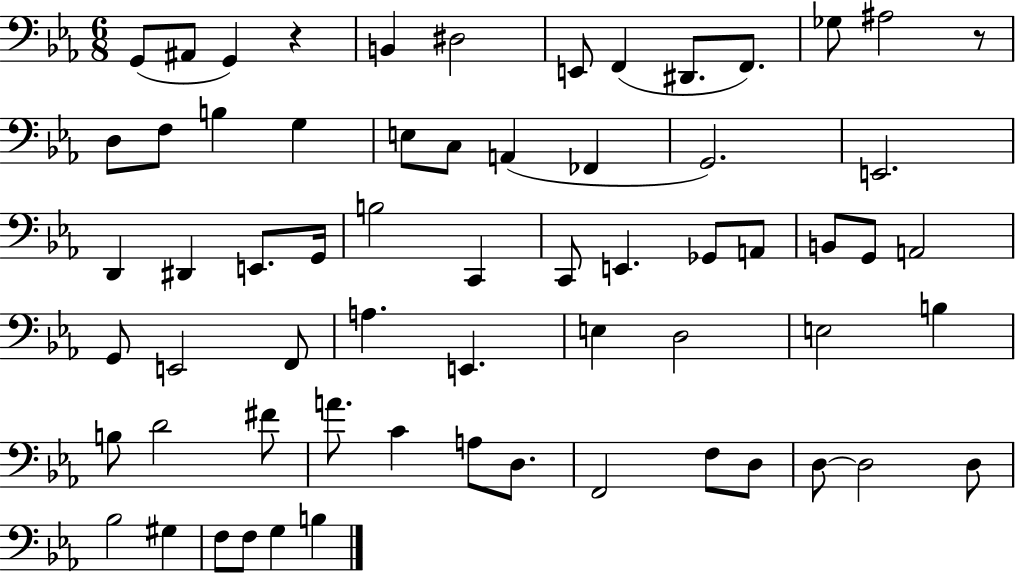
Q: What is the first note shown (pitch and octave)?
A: G2